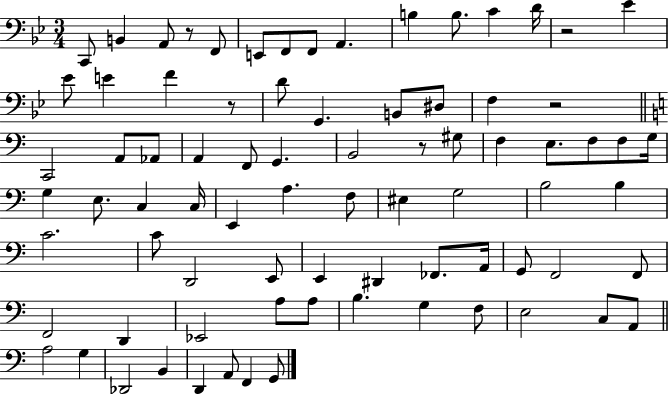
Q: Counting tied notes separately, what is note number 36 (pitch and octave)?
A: E3